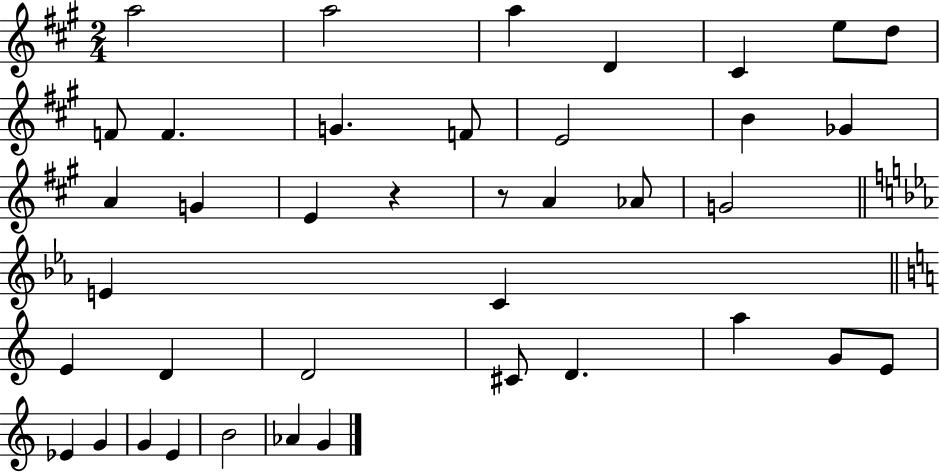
A5/h A5/h A5/q D4/q C#4/q E5/e D5/e F4/e F4/q. G4/q. F4/e E4/h B4/q Gb4/q A4/q G4/q E4/q R/q R/e A4/q Ab4/e G4/h E4/q C4/q E4/q D4/q D4/h C#4/e D4/q. A5/q G4/e E4/e Eb4/q G4/q G4/q E4/q B4/h Ab4/q G4/q